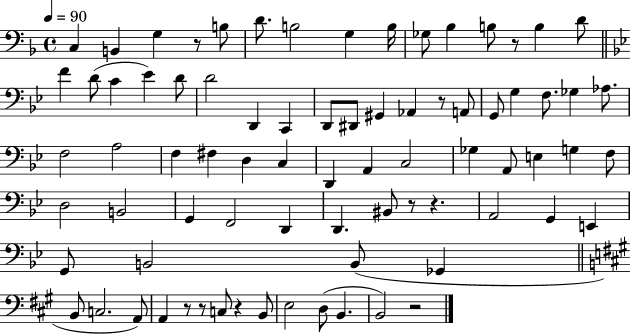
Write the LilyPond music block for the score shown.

{
  \clef bass
  \time 4/4
  \defaultTimeSignature
  \key f \major
  \tempo 4 = 90
  c4 b,4 g4 r8 b8 | d'8. b2 g4 b16 | ges8 bes4 b8 r8 b4 d'8 | \bar "||" \break \key bes \major f'4 d'8( c'4 ees'4) d'8 | d'2 d,4 c,4 | d,8 dis,8 gis,4 aes,4 r8 a,8 | g,8 g4 f8. ges4 aes8. | \break f2 a2 | f4 fis4 d4 c4 | d,4 a,4 c2 | ges4 a,8 e4 g4 f8 | \break d2 b,2 | g,4 f,2 d,4 | d,4. bis,8 r8 r4. | a,2 g,4 e,4 | \break g,8 b,2 b,8( ges,4 | \bar "||" \break \key a \major b,8 c2. a,8) | a,4 r8 r8 c8 r4 b,8 | e2 d8( b,4. | b,2) r2 | \break \bar "|."
}